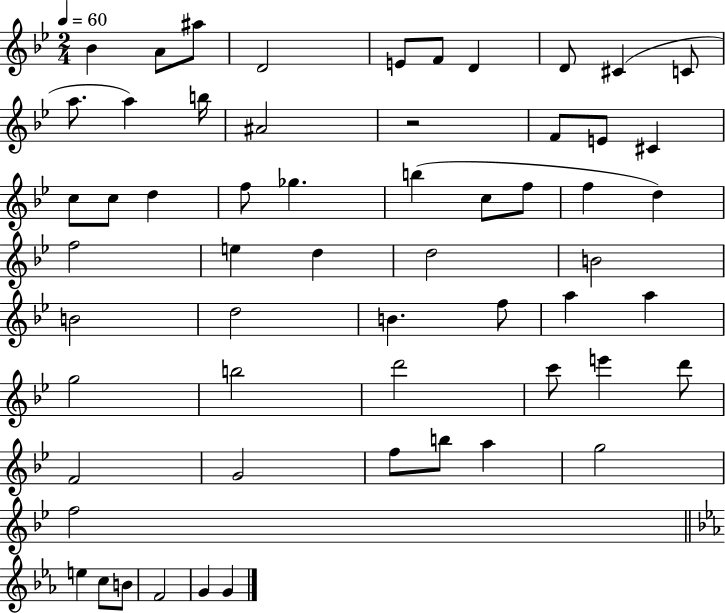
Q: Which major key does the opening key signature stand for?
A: Bb major